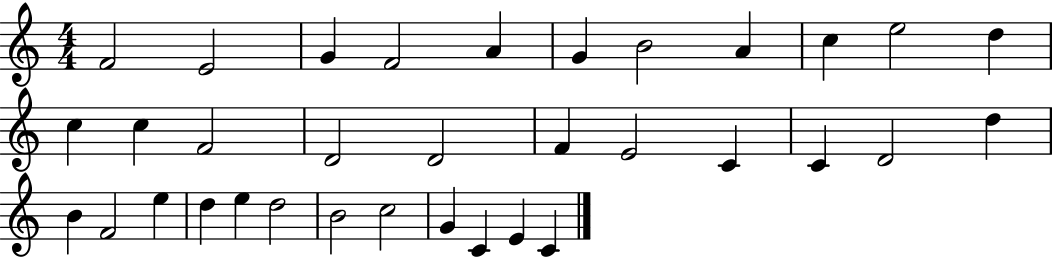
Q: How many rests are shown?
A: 0